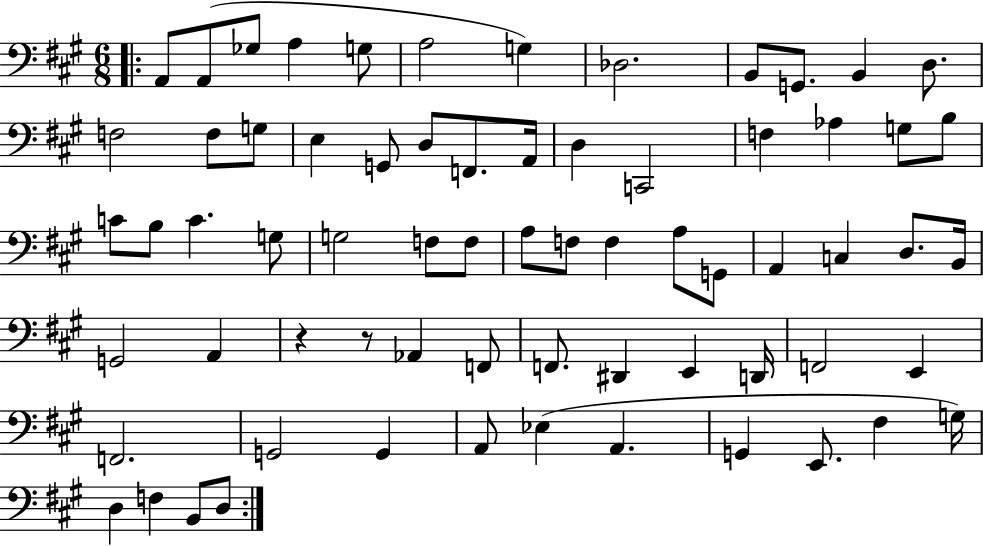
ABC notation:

X:1
T:
M:6/8
L:1/8
K:A clef=bass
|: A,, (A,, _G, A,2 =G, | A,4 =G,2) | _D,6 | B,, =G,,3/2 B,,2 D,3/2 |
=F,4 =F, =G, | E,2 =G,, D, =F,,3/2 A,,/2 | D,2 =C,,4 | =F,2 _A,2 =G, B, |
=C B, =C3 =G, | =G,4 =F, =F, | A, =F, =F,2 A, =G,, | A,,2 =C,2 D,3/2 B,,/2 |
=G,,4 A,,2 | z2 z _A,,2 =F,, | =F,,3/2 ^D,,2 E,,2 =D,,/2 | =F,,4 E,,2 |
=F,,6 | =G,,4 =G,,2 | A,, (_E,2 A,,3 | =G,,2 E,,3/2 F,2 =G,/2) |
D,2 =F,2 B,, D, :|